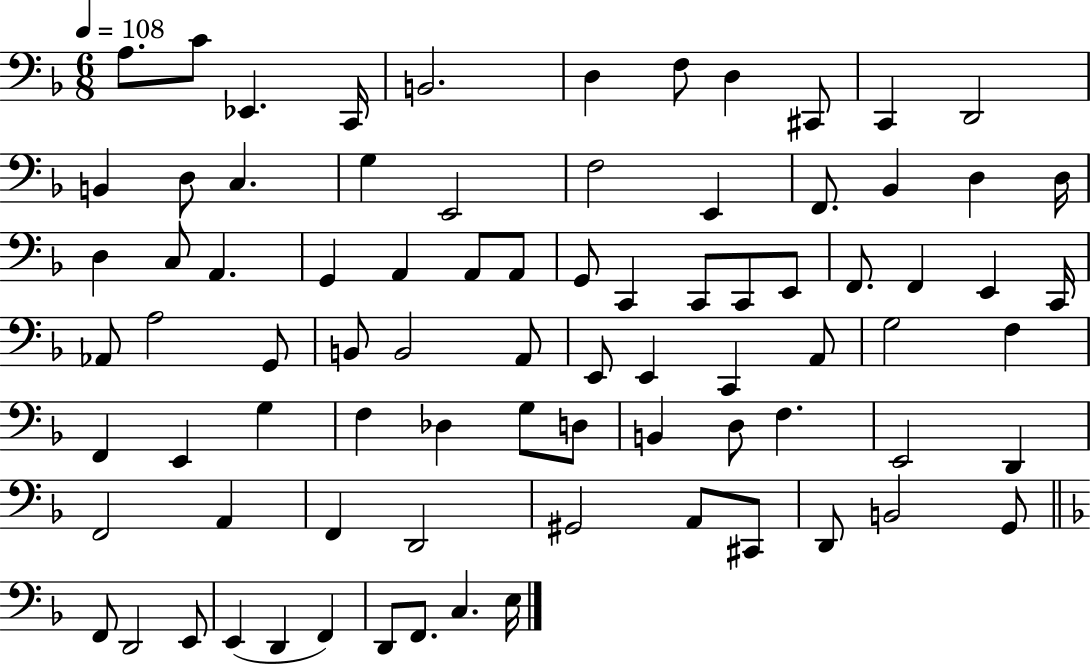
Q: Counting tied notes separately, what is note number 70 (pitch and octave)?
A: D2